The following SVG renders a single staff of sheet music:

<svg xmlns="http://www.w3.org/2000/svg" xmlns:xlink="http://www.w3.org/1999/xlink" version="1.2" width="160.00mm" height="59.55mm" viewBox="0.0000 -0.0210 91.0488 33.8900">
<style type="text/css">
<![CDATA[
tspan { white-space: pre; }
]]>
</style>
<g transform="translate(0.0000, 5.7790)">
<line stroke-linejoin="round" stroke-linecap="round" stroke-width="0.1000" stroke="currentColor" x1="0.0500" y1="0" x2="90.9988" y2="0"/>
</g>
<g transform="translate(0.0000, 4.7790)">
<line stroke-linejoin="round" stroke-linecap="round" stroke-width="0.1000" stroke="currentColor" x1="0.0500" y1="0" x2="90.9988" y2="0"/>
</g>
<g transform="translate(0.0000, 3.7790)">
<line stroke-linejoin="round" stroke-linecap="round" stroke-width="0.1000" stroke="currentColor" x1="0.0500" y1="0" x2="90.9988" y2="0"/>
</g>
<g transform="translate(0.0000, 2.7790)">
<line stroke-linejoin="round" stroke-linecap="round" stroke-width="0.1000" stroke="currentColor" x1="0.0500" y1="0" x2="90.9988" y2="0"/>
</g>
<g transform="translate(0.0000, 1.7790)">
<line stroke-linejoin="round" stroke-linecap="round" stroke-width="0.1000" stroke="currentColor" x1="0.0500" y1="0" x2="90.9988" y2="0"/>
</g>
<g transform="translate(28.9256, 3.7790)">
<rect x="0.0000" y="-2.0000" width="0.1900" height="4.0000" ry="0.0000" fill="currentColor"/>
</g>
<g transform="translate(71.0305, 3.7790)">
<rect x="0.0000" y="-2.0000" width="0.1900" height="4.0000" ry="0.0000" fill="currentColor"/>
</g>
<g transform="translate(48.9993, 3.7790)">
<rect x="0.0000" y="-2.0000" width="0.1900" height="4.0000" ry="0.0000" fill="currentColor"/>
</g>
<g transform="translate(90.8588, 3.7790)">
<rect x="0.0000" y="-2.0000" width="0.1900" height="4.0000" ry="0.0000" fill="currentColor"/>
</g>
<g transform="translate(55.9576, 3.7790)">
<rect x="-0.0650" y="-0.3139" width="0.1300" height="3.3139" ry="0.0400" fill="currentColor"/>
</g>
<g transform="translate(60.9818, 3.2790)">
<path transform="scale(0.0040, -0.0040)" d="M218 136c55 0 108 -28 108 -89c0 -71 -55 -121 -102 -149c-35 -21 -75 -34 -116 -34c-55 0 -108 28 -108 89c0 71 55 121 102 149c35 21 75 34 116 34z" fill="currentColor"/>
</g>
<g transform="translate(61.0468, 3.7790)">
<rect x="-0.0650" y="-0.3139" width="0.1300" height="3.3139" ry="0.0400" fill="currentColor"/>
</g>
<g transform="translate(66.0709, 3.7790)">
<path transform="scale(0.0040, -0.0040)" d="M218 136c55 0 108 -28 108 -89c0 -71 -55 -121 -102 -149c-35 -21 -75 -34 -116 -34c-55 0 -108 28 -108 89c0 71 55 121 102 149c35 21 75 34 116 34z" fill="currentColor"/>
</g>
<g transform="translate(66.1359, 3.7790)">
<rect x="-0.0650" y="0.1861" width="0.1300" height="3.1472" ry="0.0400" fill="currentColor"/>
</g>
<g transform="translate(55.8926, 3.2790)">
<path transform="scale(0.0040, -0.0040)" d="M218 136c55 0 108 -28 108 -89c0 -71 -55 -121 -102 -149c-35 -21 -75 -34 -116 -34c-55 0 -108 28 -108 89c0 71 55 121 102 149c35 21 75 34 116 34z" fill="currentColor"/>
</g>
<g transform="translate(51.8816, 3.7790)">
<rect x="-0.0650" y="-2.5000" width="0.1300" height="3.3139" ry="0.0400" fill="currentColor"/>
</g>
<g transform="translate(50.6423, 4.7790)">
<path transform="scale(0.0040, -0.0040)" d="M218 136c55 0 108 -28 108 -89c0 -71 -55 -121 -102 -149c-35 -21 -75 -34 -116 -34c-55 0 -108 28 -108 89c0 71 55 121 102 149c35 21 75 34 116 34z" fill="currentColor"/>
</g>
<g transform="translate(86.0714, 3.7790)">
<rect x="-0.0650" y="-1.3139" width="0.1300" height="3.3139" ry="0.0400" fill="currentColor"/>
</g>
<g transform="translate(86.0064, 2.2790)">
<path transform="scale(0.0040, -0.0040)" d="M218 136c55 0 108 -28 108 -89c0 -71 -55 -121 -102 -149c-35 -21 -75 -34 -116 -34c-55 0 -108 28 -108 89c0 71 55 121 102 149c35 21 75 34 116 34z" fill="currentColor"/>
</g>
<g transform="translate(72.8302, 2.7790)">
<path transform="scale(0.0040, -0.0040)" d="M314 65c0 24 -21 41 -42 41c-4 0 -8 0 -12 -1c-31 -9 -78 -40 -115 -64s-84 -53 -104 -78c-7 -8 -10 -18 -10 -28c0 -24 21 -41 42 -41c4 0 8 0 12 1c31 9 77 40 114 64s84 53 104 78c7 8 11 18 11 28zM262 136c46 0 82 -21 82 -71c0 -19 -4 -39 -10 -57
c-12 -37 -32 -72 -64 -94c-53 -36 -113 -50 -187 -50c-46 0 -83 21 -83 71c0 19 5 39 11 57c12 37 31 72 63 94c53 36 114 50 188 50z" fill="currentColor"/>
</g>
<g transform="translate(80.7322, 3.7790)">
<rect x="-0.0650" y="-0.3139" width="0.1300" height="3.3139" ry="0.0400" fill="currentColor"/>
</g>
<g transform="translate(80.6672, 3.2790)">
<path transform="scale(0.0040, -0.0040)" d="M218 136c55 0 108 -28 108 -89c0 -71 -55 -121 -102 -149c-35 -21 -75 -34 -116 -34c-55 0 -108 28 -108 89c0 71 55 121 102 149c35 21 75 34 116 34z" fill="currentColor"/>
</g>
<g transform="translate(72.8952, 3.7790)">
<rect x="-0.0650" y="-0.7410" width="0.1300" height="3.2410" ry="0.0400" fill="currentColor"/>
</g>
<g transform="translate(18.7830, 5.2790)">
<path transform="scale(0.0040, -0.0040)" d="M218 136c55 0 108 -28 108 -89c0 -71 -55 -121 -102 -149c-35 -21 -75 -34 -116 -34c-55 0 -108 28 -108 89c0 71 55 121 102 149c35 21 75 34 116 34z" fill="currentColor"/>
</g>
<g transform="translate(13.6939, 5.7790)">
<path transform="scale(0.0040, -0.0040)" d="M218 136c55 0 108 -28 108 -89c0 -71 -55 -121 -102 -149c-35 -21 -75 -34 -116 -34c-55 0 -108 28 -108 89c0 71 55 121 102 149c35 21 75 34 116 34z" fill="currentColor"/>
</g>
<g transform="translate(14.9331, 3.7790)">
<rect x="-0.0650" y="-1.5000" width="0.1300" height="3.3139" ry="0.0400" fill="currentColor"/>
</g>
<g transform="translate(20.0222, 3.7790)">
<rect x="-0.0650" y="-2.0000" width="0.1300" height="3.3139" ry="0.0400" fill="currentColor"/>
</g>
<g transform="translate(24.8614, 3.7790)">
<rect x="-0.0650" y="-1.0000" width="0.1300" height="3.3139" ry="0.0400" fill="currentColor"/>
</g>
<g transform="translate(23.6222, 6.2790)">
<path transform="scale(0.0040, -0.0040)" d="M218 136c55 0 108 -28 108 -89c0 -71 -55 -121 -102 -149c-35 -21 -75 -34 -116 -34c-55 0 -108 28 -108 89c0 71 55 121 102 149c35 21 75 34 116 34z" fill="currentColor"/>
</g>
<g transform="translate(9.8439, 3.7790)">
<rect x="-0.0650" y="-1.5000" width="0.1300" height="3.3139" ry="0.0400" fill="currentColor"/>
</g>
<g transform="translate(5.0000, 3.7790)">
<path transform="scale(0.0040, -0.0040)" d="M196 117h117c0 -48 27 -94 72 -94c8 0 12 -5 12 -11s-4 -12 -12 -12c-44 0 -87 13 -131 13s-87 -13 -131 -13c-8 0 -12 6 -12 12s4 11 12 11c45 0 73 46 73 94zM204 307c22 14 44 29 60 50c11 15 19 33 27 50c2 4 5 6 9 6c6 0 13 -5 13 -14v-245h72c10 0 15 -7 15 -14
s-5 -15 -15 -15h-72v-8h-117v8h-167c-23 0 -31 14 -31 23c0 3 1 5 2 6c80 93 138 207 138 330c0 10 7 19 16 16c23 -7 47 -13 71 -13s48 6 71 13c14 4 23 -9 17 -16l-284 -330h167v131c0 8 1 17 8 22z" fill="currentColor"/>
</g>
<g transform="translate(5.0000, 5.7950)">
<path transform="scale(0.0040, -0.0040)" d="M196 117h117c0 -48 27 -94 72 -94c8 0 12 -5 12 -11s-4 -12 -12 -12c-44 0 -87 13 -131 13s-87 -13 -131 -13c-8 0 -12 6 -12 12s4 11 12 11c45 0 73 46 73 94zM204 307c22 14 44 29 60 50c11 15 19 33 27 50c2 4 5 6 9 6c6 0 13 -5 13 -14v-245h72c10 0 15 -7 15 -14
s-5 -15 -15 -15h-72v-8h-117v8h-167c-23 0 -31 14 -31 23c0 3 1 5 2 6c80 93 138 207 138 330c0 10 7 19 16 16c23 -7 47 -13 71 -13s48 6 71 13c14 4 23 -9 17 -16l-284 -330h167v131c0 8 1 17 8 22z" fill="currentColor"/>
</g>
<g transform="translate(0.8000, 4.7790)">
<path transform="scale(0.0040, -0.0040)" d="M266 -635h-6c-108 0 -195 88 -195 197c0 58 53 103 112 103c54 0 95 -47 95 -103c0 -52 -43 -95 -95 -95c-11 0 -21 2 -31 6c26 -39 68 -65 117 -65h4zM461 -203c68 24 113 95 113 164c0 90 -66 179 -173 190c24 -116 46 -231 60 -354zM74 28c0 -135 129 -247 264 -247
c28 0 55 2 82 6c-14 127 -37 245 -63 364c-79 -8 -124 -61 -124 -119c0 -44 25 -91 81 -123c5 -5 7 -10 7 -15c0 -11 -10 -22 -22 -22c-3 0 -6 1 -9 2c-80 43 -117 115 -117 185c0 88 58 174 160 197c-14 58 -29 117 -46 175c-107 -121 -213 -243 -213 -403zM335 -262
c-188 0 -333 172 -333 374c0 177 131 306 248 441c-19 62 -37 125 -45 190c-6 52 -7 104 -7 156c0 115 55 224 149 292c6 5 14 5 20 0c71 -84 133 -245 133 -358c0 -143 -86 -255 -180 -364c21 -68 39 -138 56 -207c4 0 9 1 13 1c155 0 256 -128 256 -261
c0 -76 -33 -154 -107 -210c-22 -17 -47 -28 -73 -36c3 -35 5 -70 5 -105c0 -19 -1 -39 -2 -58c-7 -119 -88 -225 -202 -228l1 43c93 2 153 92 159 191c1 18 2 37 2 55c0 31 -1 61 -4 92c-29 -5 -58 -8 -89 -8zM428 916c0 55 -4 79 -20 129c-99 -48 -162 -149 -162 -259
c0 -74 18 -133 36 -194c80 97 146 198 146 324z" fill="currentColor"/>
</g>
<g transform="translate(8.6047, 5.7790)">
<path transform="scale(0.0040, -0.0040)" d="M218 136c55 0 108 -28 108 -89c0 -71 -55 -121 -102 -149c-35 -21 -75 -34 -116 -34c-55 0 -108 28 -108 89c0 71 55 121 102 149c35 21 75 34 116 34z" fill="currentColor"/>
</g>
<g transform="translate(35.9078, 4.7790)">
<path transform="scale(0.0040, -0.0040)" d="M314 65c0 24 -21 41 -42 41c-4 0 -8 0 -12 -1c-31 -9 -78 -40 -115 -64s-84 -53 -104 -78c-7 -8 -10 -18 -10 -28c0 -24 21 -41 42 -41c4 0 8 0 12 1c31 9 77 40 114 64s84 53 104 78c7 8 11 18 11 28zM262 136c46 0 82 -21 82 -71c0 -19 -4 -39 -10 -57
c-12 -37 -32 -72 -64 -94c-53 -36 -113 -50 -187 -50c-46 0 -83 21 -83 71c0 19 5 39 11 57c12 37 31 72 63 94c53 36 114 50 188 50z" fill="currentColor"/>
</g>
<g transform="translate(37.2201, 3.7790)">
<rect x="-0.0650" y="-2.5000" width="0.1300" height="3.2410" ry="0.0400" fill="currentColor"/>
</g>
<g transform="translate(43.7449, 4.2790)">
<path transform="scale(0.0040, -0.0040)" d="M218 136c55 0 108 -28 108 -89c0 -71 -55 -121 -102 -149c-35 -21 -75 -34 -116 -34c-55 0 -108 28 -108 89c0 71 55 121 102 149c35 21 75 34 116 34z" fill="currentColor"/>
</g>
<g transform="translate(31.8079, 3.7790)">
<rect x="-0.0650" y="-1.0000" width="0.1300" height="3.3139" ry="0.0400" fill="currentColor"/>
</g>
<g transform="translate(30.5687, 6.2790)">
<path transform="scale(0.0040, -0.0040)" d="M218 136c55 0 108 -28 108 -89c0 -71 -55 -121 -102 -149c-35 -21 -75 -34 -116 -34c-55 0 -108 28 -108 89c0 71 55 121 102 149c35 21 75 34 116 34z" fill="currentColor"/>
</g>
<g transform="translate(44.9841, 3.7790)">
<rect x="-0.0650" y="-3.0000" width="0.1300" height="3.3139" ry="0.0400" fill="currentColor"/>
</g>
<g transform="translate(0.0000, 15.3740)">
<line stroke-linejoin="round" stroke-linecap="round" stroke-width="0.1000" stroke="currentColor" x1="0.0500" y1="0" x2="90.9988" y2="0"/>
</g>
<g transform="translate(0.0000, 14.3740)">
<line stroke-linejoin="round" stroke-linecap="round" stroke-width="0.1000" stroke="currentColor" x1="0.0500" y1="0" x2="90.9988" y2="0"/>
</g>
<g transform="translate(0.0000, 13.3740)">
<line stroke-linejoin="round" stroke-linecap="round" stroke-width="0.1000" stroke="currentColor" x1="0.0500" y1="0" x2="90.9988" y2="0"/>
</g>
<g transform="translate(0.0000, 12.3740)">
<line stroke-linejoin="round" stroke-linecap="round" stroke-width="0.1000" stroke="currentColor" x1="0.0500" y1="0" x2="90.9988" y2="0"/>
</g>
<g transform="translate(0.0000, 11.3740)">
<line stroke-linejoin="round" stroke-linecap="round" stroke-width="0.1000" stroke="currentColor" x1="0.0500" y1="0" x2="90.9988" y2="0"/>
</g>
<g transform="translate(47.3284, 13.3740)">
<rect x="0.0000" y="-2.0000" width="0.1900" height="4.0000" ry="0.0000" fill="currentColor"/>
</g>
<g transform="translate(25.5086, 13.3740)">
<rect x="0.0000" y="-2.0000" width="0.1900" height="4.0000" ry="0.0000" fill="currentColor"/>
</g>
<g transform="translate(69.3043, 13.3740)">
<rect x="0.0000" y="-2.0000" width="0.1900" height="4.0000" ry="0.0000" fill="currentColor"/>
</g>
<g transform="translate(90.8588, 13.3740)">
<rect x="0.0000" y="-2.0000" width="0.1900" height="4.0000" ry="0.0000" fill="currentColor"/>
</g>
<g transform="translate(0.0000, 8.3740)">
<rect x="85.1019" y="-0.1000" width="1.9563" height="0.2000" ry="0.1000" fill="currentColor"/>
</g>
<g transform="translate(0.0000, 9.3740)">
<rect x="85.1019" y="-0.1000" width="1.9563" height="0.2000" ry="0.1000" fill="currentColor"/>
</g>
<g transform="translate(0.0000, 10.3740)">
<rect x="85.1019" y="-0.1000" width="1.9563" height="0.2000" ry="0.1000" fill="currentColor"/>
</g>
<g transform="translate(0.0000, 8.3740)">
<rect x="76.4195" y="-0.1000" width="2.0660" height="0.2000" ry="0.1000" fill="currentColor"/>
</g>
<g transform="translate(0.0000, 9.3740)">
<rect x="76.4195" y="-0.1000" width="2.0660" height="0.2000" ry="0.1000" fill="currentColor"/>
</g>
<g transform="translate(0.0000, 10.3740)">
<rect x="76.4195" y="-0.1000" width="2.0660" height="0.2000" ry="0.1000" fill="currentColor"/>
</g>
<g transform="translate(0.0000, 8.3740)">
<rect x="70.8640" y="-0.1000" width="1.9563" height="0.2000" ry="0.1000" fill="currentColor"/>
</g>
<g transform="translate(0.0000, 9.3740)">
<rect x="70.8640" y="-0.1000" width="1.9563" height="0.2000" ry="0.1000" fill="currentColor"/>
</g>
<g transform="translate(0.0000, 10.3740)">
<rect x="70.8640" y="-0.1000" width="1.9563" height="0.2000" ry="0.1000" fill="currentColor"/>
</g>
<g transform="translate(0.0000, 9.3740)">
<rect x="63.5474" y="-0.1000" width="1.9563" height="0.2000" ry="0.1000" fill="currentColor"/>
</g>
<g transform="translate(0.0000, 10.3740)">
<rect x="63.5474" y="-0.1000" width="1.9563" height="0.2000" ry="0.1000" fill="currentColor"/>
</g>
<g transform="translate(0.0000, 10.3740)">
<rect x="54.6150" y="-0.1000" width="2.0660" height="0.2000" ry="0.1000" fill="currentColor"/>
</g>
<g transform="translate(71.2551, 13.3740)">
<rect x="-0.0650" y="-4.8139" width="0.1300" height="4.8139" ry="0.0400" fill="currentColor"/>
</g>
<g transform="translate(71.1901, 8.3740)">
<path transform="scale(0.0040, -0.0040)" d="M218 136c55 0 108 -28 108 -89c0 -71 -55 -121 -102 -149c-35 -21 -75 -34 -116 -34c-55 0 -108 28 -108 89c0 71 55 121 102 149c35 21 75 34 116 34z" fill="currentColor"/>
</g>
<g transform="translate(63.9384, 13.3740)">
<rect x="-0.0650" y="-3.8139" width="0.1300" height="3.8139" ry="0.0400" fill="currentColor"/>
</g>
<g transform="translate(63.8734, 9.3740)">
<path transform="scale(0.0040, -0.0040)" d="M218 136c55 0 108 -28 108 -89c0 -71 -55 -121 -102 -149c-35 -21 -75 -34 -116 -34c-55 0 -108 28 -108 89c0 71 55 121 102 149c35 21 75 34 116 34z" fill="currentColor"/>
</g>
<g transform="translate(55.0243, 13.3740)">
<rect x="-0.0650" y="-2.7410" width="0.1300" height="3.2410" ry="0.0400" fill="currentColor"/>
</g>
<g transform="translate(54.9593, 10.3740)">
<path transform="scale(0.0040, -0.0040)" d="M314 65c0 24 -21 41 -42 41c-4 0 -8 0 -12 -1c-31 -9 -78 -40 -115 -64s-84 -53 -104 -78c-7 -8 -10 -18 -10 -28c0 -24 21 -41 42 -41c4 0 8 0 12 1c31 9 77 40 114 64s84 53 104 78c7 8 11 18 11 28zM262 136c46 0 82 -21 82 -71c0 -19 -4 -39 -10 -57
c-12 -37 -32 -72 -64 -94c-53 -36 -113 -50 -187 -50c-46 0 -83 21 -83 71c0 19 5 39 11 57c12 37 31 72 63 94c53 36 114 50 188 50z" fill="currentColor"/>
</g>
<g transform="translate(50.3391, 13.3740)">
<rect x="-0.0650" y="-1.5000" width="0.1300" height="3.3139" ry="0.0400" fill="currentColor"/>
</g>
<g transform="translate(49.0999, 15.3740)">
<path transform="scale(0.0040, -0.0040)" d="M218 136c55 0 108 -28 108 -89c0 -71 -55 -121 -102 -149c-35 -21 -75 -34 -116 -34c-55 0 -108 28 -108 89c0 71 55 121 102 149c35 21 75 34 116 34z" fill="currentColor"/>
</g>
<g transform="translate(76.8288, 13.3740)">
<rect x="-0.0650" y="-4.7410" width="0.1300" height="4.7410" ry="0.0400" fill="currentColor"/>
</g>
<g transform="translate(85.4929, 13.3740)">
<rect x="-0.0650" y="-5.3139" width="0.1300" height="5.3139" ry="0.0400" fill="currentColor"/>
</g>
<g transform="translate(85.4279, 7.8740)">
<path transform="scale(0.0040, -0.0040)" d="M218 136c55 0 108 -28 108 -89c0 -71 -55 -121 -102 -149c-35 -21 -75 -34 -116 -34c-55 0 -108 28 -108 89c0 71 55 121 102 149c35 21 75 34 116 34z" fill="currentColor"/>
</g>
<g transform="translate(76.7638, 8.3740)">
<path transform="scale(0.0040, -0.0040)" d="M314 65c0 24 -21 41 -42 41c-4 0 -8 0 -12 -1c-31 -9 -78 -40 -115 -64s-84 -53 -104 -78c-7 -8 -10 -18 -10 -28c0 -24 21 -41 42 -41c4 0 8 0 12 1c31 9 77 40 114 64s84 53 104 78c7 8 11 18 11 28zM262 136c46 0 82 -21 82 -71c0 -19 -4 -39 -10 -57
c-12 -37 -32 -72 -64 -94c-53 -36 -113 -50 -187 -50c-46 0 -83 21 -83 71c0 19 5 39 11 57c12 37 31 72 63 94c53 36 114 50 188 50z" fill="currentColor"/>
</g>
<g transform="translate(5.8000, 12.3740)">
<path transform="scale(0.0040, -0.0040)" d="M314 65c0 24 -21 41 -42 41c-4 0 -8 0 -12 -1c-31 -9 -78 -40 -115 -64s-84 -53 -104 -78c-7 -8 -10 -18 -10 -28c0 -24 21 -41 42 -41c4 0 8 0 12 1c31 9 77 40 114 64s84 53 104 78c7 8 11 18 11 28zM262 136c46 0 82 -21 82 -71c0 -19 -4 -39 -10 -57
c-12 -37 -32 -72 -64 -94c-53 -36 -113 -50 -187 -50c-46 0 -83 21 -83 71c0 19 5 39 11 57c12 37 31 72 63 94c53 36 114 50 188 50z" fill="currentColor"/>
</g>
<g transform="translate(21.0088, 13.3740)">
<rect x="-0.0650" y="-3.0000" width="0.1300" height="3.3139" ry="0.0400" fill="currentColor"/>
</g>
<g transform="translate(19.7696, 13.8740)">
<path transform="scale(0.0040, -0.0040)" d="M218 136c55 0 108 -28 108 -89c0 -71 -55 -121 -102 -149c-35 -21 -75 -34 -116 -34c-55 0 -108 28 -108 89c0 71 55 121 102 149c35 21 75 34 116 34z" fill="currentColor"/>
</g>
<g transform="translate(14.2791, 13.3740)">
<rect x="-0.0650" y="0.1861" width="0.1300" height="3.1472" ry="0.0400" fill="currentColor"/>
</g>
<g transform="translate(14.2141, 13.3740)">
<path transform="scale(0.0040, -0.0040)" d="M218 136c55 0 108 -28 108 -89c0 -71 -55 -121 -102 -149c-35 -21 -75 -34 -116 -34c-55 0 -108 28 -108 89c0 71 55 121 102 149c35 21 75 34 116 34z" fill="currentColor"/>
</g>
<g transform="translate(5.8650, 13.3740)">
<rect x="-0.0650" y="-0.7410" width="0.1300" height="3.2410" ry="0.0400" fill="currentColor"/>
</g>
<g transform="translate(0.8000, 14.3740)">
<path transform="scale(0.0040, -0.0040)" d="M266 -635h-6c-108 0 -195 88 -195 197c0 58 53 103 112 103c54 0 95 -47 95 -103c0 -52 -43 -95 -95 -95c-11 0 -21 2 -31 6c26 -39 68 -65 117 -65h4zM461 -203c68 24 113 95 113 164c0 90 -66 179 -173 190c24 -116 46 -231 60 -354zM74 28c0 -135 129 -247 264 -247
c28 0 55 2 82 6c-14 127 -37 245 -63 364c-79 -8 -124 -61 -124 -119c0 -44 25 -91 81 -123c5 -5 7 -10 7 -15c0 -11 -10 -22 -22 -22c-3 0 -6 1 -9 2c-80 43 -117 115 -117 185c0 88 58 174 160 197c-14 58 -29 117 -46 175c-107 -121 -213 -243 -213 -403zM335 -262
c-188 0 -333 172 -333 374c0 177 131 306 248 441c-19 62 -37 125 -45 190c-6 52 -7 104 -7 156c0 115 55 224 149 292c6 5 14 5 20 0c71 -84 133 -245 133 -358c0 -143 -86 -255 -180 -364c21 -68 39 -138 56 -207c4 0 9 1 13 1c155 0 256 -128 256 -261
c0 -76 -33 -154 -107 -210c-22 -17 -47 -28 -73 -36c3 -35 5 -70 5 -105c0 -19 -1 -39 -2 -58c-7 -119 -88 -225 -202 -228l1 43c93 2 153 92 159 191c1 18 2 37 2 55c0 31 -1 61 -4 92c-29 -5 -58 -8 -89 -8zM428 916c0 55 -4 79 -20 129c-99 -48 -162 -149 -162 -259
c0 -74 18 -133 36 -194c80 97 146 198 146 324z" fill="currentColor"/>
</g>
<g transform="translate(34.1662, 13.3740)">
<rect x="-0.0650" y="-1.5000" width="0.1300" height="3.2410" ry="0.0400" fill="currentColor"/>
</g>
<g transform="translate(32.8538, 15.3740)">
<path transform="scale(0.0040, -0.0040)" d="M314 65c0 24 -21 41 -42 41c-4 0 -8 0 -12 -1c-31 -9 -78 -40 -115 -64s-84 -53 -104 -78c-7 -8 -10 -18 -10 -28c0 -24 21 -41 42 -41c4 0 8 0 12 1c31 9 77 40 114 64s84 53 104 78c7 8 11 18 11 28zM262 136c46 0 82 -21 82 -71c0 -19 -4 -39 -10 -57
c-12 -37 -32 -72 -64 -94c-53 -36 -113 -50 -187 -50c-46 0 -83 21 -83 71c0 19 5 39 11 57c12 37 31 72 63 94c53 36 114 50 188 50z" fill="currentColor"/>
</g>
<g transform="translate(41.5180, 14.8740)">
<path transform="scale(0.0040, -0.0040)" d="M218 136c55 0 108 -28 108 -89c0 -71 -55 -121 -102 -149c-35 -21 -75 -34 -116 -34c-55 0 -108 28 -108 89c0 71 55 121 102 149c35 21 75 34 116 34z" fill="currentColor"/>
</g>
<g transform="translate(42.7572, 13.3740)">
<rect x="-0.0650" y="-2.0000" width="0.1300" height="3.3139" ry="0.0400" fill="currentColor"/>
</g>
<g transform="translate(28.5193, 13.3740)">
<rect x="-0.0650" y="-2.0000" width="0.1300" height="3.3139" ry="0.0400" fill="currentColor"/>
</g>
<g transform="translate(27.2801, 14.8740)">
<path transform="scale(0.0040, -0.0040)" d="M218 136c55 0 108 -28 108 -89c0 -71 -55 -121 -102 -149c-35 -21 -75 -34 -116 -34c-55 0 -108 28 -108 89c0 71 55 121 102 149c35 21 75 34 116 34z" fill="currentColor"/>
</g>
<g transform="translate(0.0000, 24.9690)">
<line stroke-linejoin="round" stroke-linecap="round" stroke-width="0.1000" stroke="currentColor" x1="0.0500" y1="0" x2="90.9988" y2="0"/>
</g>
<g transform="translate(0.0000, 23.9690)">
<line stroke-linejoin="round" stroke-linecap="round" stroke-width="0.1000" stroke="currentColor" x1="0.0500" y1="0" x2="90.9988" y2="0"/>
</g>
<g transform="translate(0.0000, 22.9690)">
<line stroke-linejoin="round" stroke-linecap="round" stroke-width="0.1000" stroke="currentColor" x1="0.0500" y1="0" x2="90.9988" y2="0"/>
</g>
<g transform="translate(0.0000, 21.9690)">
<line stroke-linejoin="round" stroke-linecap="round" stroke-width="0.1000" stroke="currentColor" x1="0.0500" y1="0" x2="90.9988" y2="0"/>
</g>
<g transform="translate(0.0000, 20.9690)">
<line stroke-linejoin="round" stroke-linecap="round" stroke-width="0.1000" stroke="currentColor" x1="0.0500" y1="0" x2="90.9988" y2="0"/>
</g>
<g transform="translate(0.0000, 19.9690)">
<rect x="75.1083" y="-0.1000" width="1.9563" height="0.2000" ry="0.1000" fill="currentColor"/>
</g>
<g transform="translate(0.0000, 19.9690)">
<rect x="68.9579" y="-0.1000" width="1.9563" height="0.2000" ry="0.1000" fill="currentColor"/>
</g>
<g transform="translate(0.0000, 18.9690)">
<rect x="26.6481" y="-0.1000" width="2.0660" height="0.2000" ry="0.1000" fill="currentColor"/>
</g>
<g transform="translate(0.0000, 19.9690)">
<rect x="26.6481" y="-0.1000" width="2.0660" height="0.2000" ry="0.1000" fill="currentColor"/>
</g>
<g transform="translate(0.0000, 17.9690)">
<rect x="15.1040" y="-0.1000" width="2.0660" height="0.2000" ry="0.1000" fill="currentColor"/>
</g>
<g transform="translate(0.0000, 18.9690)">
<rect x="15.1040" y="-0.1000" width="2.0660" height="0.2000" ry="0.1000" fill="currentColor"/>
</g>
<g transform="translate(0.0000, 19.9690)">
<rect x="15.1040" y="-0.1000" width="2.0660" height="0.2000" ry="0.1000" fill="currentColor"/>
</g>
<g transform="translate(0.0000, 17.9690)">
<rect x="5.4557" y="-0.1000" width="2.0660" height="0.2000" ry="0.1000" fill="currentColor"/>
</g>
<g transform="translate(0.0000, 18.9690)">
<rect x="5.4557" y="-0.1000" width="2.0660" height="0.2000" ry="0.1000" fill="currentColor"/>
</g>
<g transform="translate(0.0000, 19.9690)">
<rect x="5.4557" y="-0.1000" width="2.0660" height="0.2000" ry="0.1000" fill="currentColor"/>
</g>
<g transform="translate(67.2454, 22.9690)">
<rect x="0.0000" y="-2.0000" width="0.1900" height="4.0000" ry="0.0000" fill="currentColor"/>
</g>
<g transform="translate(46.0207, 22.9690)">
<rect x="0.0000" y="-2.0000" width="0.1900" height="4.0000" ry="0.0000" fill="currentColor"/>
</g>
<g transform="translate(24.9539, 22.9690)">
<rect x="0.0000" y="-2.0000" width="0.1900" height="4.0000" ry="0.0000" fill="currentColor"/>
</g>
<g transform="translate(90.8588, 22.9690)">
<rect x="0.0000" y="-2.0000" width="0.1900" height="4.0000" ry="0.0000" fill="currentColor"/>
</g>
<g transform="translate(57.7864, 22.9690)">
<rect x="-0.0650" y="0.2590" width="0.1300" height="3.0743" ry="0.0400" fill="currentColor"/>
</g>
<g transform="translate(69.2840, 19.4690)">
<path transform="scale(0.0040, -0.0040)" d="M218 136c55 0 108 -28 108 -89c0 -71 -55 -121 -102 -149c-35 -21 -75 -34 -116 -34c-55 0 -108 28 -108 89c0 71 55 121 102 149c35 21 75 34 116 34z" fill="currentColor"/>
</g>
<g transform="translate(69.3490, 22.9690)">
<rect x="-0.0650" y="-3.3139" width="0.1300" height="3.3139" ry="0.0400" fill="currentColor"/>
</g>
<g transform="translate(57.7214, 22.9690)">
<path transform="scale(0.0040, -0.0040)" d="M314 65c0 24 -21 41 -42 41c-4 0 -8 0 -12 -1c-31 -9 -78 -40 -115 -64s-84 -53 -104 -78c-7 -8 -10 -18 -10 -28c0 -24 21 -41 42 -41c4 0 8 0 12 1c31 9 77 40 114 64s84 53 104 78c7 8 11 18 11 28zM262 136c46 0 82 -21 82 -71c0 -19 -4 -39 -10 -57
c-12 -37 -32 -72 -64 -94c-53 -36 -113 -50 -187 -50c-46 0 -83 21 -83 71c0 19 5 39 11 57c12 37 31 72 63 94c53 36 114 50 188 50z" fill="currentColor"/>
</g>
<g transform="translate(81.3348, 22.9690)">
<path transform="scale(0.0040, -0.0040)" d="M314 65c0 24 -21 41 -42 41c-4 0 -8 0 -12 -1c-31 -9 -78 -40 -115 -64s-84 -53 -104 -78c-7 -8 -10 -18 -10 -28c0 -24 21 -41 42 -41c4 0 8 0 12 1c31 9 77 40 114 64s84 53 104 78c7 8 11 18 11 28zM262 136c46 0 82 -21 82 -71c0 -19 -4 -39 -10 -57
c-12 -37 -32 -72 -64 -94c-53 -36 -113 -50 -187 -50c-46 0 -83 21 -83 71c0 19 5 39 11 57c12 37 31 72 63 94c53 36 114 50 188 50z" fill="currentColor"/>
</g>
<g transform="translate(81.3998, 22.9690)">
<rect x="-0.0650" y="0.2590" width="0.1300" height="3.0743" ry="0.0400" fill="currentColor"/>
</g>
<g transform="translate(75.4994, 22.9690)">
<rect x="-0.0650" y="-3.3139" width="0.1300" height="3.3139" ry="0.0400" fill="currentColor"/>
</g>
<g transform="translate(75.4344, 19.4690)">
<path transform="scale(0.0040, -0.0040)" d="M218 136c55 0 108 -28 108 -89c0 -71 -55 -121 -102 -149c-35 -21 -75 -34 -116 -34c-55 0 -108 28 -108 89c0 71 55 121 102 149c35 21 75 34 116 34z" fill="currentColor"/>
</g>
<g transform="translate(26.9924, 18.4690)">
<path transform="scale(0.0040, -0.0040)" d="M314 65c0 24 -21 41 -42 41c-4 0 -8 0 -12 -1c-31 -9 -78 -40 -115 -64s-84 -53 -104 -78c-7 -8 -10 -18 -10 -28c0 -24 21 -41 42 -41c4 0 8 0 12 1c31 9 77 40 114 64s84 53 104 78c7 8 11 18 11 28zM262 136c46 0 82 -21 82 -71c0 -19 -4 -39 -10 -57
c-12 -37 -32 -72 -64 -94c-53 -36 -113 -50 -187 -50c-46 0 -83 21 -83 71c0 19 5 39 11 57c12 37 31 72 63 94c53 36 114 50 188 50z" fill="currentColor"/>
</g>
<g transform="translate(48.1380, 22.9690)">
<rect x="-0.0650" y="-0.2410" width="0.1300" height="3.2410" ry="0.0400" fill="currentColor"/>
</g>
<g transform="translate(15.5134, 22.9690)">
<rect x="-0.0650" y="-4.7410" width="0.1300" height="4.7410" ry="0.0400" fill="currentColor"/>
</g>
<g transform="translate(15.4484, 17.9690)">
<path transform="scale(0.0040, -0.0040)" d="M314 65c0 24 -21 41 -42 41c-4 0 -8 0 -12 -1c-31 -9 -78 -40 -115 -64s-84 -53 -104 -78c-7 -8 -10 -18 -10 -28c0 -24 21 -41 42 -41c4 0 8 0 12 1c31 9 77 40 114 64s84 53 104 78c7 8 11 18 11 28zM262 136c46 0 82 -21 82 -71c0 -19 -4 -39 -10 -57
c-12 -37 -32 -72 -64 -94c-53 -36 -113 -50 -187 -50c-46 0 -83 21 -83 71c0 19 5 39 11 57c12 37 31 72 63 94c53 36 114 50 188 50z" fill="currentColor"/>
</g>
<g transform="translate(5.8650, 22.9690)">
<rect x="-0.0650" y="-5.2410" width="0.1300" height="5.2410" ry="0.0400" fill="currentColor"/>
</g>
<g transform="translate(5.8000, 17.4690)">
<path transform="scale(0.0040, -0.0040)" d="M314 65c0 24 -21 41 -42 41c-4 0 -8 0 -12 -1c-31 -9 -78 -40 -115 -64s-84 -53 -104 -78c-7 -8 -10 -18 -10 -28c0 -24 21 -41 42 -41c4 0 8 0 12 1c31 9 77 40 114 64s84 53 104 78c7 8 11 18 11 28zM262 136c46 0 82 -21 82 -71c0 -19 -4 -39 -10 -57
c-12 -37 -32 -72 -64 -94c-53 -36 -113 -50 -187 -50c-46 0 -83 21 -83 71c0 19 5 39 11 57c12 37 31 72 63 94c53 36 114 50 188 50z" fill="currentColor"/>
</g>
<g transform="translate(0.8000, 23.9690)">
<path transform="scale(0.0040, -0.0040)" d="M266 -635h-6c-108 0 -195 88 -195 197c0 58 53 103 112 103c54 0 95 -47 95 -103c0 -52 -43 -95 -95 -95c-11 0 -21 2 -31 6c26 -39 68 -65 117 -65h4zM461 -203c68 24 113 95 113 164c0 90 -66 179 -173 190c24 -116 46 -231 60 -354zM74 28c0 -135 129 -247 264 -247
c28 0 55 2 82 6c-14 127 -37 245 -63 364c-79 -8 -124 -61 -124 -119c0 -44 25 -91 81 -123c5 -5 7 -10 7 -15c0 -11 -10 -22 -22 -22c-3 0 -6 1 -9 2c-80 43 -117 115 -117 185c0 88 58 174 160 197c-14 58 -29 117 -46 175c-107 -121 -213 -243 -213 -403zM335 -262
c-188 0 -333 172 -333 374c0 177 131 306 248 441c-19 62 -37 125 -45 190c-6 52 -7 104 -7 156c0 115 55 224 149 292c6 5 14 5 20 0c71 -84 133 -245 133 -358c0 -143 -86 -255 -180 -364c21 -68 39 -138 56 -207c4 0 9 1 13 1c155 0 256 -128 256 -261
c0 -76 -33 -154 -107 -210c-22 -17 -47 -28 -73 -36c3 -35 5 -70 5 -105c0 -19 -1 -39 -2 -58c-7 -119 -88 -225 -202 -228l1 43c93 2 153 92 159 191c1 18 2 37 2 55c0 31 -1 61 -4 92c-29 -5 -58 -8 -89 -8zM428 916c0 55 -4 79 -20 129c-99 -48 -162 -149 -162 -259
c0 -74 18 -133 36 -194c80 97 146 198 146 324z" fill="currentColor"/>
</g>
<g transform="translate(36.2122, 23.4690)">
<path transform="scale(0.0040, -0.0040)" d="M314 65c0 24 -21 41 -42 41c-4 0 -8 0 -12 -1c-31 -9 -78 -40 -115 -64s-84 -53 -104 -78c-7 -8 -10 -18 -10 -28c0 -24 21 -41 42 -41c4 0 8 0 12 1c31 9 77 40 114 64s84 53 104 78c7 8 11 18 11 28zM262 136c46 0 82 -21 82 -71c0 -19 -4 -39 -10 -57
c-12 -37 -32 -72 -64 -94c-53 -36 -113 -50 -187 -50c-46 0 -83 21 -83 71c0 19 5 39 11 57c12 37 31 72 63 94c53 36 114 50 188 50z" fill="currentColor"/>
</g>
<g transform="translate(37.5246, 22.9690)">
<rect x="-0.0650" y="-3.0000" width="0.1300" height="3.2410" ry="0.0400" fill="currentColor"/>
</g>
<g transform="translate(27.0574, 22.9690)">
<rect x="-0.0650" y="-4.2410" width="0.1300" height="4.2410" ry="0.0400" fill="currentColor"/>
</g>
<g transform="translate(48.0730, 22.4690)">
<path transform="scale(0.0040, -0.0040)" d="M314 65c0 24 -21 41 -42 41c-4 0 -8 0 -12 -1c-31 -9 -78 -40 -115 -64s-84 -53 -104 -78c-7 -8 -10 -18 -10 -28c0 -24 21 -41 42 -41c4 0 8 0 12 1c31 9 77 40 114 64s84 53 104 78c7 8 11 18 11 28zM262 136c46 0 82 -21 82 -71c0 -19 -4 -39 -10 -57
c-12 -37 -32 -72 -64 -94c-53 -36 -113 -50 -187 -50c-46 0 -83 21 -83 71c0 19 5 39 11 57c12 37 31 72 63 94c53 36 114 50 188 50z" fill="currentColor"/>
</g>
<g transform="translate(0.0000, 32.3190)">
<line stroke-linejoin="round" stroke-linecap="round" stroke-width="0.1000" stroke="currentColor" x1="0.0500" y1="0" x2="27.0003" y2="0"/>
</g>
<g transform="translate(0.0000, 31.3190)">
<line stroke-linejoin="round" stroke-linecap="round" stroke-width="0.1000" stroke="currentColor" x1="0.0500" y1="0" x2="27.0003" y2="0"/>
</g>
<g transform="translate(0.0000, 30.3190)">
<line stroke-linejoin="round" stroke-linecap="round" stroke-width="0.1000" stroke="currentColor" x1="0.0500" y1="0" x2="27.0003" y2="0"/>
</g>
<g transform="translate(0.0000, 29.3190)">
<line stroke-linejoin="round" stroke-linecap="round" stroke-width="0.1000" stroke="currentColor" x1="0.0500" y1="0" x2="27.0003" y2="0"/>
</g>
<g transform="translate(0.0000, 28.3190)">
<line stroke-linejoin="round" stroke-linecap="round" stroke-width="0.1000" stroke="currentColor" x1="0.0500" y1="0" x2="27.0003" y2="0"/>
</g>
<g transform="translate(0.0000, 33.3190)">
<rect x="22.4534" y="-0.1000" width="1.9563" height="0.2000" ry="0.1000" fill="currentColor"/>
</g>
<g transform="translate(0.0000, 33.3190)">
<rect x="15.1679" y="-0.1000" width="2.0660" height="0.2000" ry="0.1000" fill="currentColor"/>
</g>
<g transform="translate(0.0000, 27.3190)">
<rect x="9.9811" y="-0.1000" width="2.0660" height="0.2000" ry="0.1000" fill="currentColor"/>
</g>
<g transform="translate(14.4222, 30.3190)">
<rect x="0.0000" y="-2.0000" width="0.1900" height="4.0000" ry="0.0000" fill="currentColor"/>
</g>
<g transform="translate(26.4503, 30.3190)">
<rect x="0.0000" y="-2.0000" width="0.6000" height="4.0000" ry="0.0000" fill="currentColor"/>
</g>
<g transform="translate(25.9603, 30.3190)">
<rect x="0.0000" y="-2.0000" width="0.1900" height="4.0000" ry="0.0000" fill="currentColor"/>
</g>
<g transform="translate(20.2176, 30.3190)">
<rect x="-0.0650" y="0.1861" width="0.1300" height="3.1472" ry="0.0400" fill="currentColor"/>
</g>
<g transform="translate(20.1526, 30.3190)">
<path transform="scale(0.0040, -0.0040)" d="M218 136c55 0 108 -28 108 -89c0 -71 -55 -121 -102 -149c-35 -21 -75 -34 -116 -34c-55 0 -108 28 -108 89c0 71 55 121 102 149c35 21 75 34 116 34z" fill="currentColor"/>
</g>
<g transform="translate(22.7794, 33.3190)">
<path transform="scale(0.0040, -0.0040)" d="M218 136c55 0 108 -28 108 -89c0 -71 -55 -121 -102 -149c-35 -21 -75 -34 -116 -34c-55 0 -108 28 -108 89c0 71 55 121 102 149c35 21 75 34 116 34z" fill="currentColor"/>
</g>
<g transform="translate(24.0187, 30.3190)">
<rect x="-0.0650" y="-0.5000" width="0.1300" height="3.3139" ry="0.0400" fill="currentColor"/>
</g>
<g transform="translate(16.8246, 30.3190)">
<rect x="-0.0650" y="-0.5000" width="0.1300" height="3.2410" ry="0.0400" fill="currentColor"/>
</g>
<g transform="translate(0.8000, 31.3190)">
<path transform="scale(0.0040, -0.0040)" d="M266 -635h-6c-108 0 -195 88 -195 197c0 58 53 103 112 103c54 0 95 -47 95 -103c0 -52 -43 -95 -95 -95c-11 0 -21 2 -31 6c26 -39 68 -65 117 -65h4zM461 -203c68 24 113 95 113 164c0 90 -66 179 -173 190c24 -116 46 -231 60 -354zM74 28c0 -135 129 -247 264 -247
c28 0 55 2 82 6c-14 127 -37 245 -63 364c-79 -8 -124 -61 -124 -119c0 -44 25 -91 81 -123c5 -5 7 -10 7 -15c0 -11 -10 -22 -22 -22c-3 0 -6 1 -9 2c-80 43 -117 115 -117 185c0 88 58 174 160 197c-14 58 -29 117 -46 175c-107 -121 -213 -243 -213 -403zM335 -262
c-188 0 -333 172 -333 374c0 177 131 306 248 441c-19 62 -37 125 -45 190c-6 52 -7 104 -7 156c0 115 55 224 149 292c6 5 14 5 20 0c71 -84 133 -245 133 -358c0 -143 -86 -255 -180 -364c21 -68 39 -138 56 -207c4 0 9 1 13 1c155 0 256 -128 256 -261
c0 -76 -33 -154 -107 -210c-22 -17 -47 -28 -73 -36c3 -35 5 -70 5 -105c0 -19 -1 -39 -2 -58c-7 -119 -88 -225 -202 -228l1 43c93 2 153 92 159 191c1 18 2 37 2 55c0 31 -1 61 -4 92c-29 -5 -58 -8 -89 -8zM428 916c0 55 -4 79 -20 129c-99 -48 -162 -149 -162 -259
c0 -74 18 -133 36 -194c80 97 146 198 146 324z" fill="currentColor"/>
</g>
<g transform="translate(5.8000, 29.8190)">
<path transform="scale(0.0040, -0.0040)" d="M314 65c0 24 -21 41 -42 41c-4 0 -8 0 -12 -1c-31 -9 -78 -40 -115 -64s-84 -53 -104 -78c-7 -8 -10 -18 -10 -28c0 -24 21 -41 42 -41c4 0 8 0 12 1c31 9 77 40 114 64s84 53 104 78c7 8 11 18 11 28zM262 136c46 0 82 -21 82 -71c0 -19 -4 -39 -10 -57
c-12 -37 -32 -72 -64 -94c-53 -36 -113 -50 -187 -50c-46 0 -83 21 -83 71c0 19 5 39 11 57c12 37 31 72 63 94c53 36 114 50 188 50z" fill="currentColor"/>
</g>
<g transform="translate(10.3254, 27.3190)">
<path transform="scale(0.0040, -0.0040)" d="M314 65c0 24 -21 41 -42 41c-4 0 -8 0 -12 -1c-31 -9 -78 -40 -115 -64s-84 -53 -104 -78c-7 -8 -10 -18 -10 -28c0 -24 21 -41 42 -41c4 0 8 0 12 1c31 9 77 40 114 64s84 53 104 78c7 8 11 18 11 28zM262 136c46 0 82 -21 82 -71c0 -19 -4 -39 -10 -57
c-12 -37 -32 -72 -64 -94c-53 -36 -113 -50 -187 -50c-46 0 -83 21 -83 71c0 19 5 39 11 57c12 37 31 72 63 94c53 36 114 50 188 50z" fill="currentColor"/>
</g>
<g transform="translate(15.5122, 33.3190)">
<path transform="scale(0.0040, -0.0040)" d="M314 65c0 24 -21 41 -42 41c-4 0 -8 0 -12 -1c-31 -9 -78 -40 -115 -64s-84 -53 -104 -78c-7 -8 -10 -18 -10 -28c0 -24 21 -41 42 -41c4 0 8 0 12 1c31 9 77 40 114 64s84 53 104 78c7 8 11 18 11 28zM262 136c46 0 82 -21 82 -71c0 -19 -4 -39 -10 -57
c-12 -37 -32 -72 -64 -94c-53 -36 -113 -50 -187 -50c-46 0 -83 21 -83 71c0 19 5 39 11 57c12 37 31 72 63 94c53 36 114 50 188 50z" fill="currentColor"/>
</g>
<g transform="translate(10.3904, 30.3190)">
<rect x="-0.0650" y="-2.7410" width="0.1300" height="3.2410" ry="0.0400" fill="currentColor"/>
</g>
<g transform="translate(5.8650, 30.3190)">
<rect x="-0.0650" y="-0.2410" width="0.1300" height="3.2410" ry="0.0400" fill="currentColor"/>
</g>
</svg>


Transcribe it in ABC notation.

X:1
T:
M:4/4
L:1/8
K:C
E2 E2 F2 D2 | D2 G4 A2 | G2 c2 c2 B2 | d4 c2 e2 |
d4 B2 A2 | F2 E4 F2 | E2 a4 c'2 | e'2 e'4 f'2 |
f'4 e'4 | d'4 A4 | c4 B4 | b2 b2 B4 |
c4 a4 | C4 B2 C2 |]